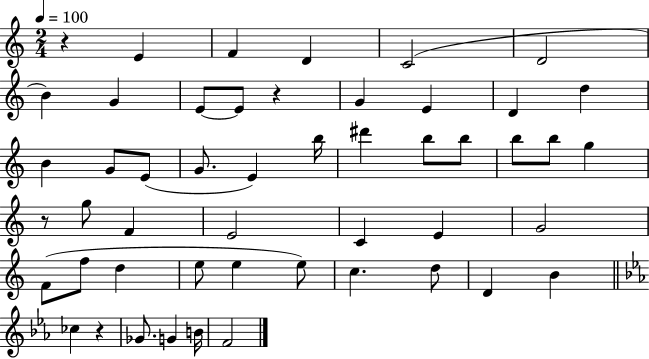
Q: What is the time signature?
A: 2/4